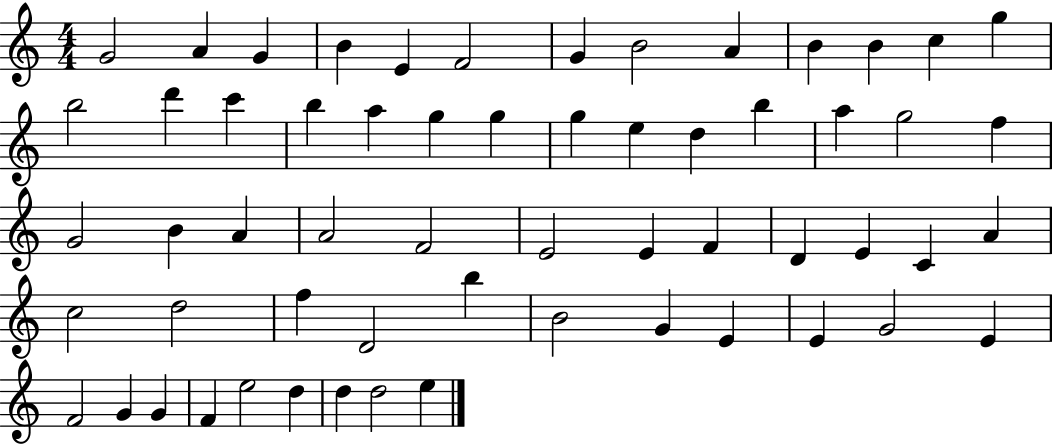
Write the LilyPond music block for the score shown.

{
  \clef treble
  \numericTimeSignature
  \time 4/4
  \key c \major
  g'2 a'4 g'4 | b'4 e'4 f'2 | g'4 b'2 a'4 | b'4 b'4 c''4 g''4 | \break b''2 d'''4 c'''4 | b''4 a''4 g''4 g''4 | g''4 e''4 d''4 b''4 | a''4 g''2 f''4 | \break g'2 b'4 a'4 | a'2 f'2 | e'2 e'4 f'4 | d'4 e'4 c'4 a'4 | \break c''2 d''2 | f''4 d'2 b''4 | b'2 g'4 e'4 | e'4 g'2 e'4 | \break f'2 g'4 g'4 | f'4 e''2 d''4 | d''4 d''2 e''4 | \bar "|."
}